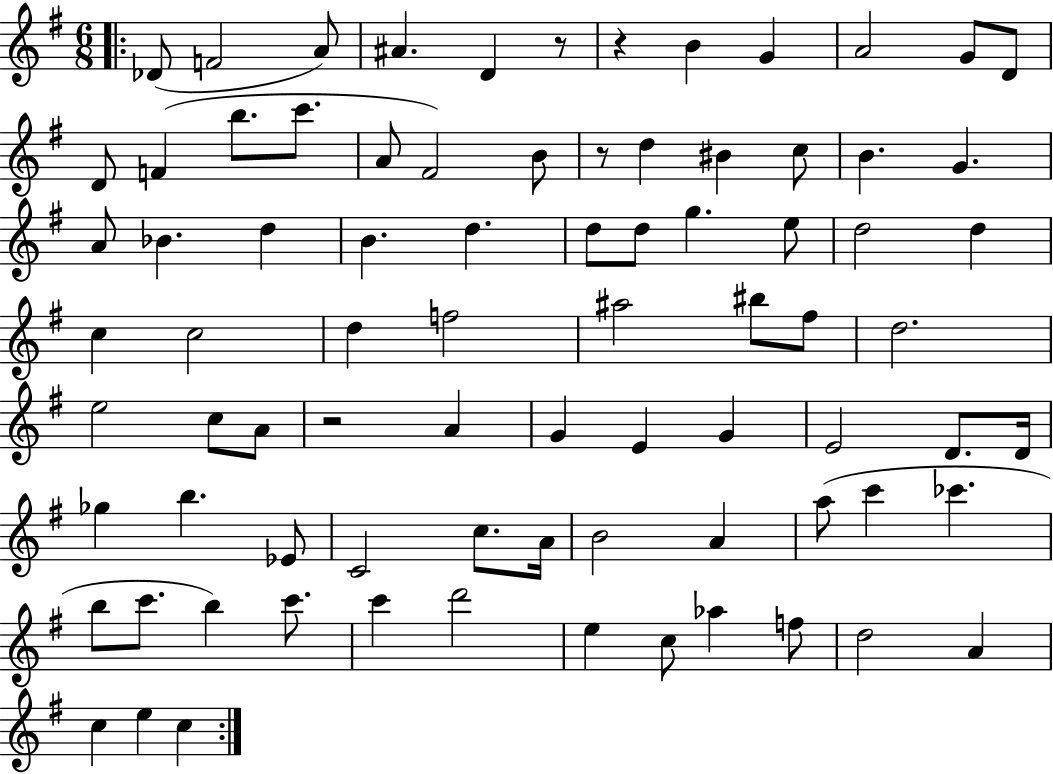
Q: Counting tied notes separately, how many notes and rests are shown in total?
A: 81